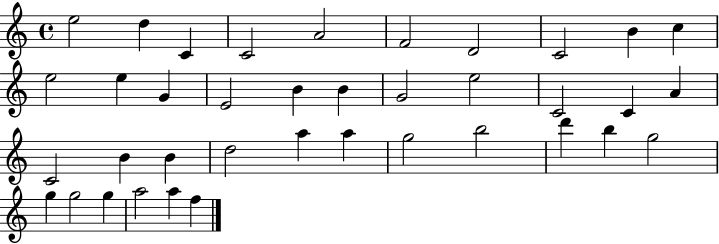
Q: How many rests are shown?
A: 0